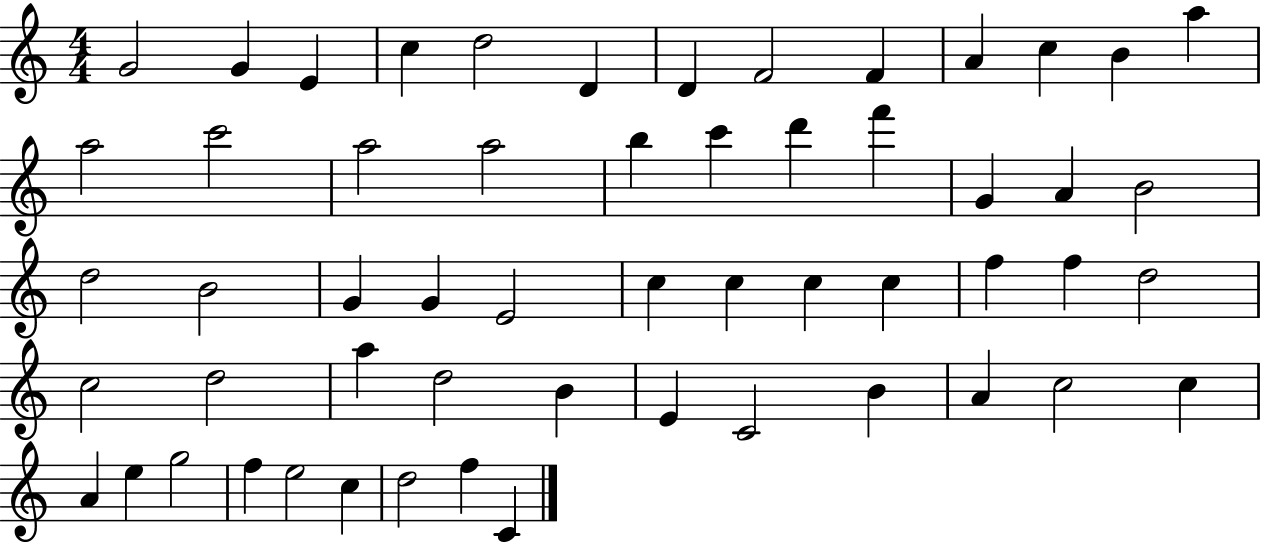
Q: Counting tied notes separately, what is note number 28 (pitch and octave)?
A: G4